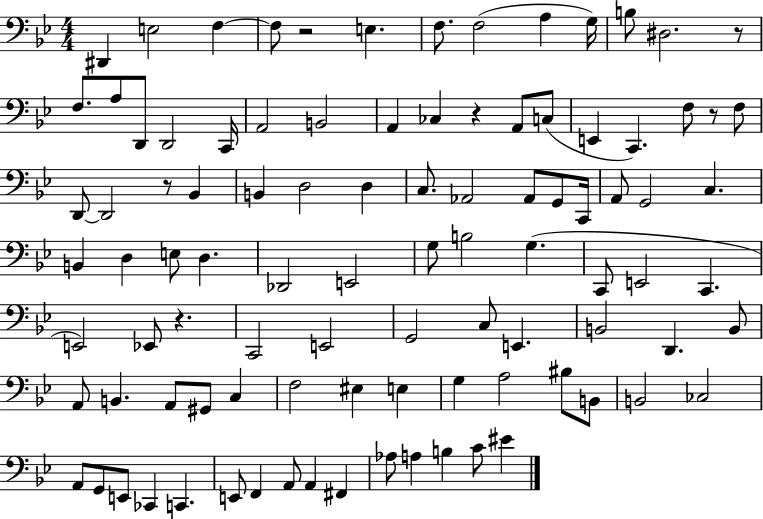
D#2/q E3/h F3/q F3/e R/h E3/q. F3/e. F3/h A3/q G3/s B3/e D#3/h. R/e F3/e. A3/e D2/e D2/h C2/s A2/h B2/h A2/q Cb3/q R/q A2/e C3/e E2/q C2/q. F3/e R/e F3/e D2/e D2/h R/e Bb2/q B2/q D3/h D3/q C3/e. Ab2/h Ab2/e G2/e C2/s A2/e G2/h C3/q. B2/q D3/q E3/e D3/q. Db2/h E2/h G3/e B3/h G3/q. C2/e E2/h C2/q. E2/h Eb2/e R/q. C2/h E2/h G2/h C3/e E2/q. B2/h D2/q. B2/e A2/e B2/q. A2/e G#2/e C3/q F3/h E#3/q E3/q G3/q A3/h B#3/e B2/e B2/h Cb3/h A2/e G2/e E2/e Cb2/q C2/q. E2/e F2/q A2/e A2/q F#2/q Ab3/e A3/q B3/q C4/e E#4/q